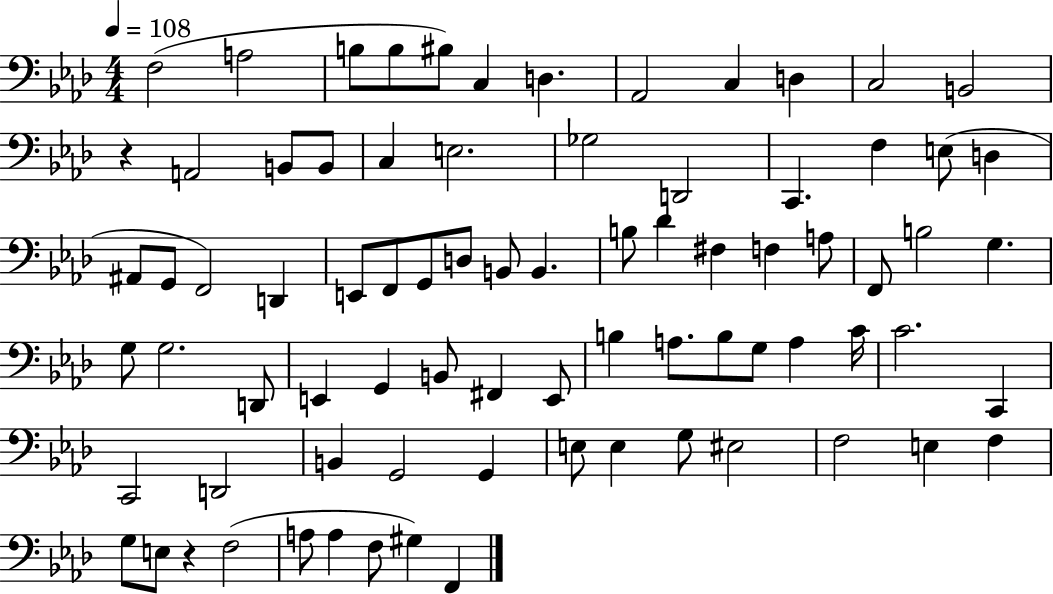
F3/h A3/h B3/e B3/e B#3/e C3/q D3/q. Ab2/h C3/q D3/q C3/h B2/h R/q A2/h B2/e B2/e C3/q E3/h. Gb3/h D2/h C2/q. F3/q E3/e D3/q A#2/e G2/e F2/h D2/q E2/e F2/e G2/e D3/e B2/e B2/q. B3/e Db4/q F#3/q F3/q A3/e F2/e B3/h G3/q. G3/e G3/h. D2/e E2/q G2/q B2/e F#2/q E2/e B3/q A3/e. B3/e G3/e A3/q C4/s C4/h. C2/q C2/h D2/h B2/q G2/h G2/q E3/e E3/q G3/e E#3/h F3/h E3/q F3/q G3/e E3/e R/q F3/h A3/e A3/q F3/e G#3/q F2/q